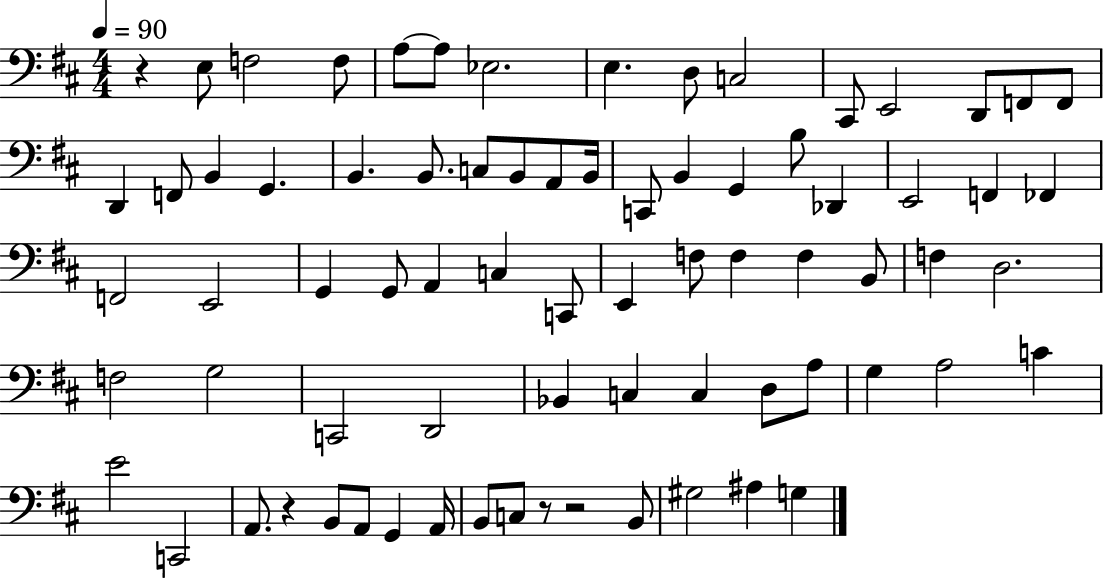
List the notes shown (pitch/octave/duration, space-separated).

R/q E3/e F3/h F3/e A3/e A3/e Eb3/h. E3/q. D3/e C3/h C#2/e E2/h D2/e F2/e F2/e D2/q F2/e B2/q G2/q. B2/q. B2/e. C3/e B2/e A2/e B2/s C2/e B2/q G2/q B3/e Db2/q E2/h F2/q Fb2/q F2/h E2/h G2/q G2/e A2/q C3/q C2/e E2/q F3/e F3/q F3/q B2/e F3/q D3/h. F3/h G3/h C2/h D2/h Bb2/q C3/q C3/q D3/e A3/e G3/q A3/h C4/q E4/h C2/h A2/e. R/q B2/e A2/e G2/q A2/s B2/e C3/e R/e R/h B2/e G#3/h A#3/q G3/q